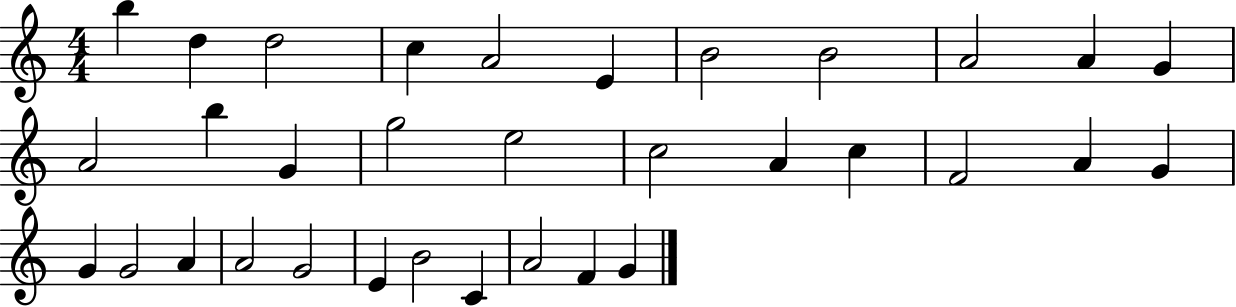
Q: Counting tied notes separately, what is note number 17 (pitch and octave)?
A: C5